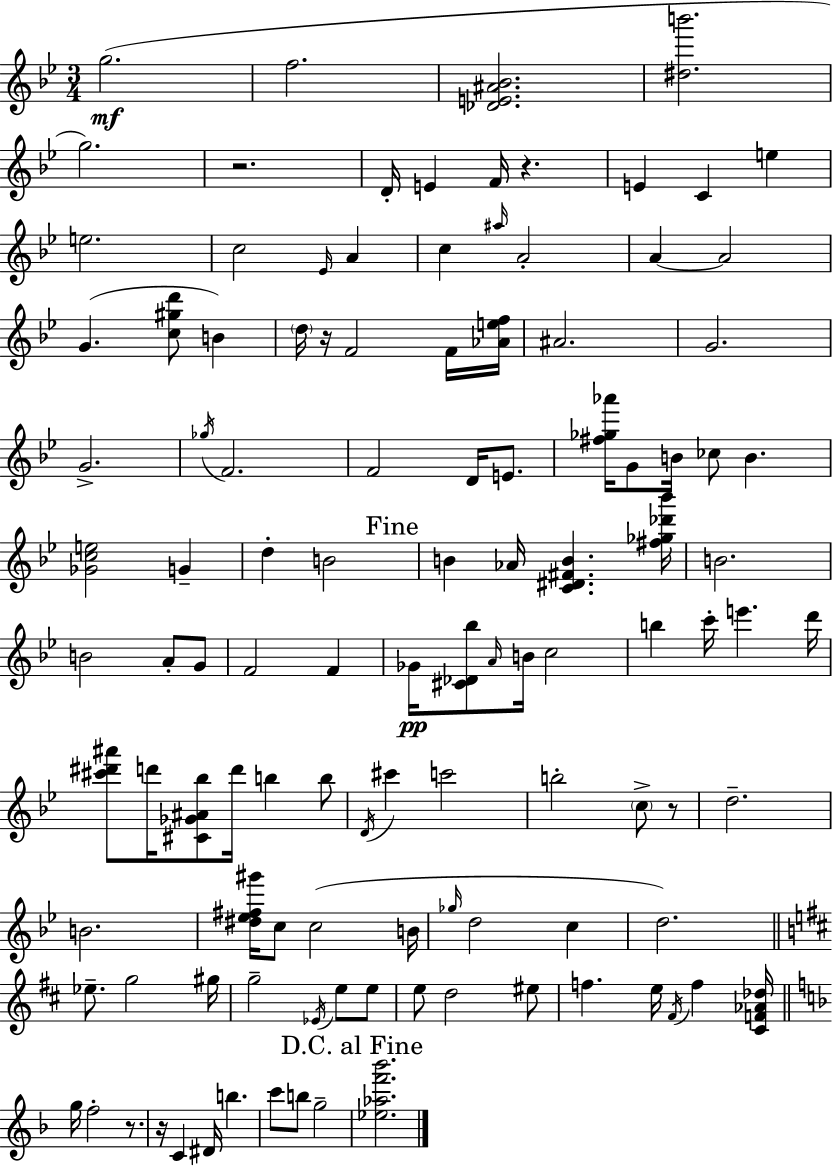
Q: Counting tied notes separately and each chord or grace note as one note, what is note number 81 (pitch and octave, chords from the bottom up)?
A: Gb5